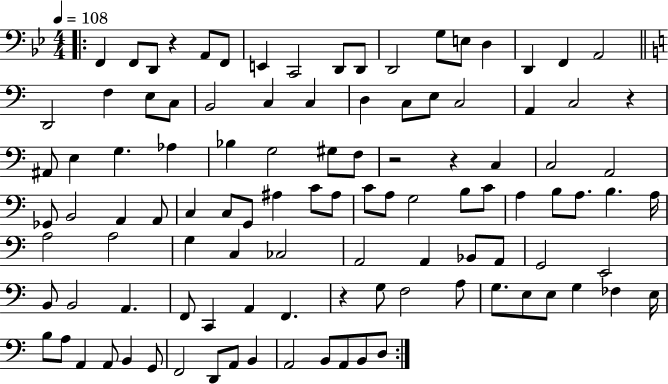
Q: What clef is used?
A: bass